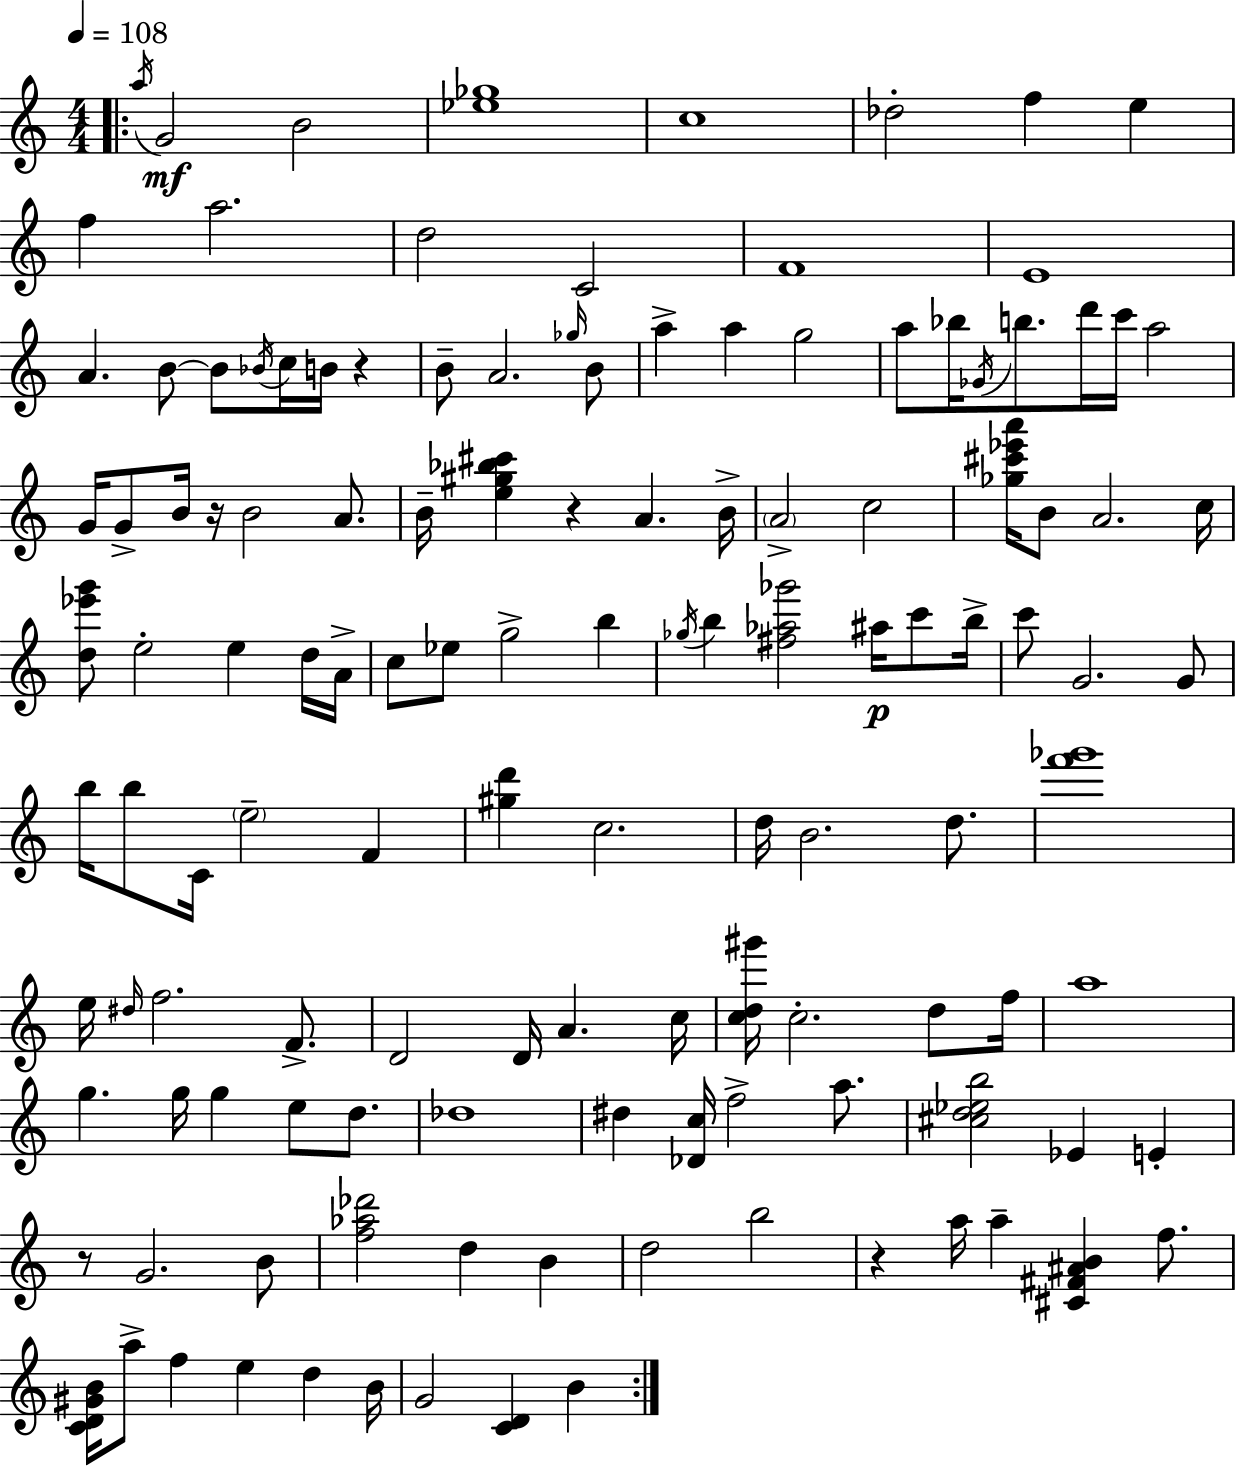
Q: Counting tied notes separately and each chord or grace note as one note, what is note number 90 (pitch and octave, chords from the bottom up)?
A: F5